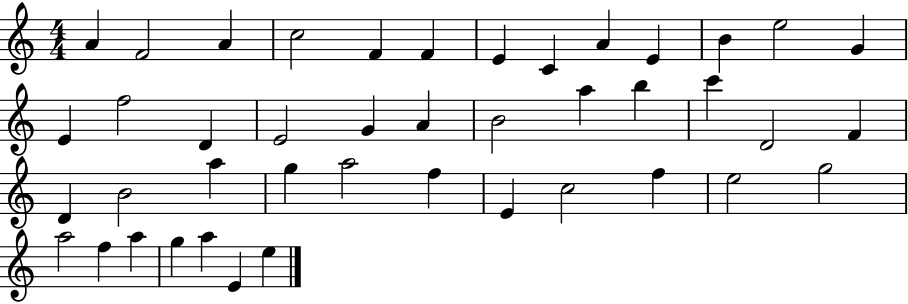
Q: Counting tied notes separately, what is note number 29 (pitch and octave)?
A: G5